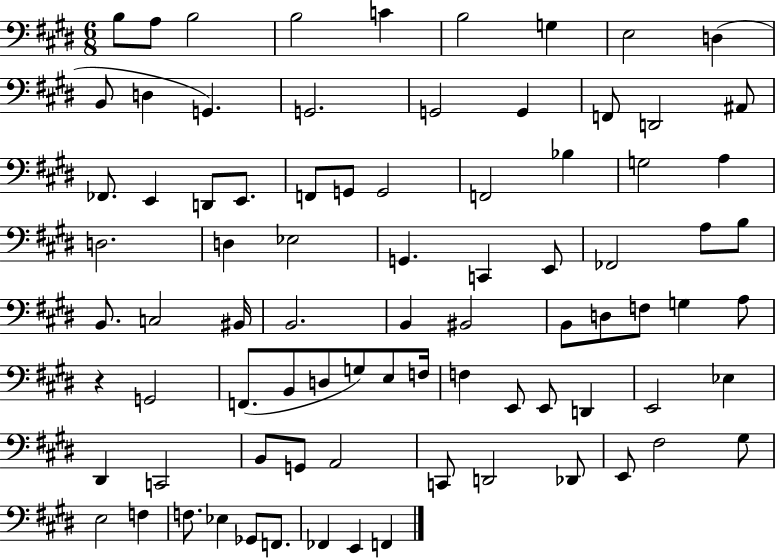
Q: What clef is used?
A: bass